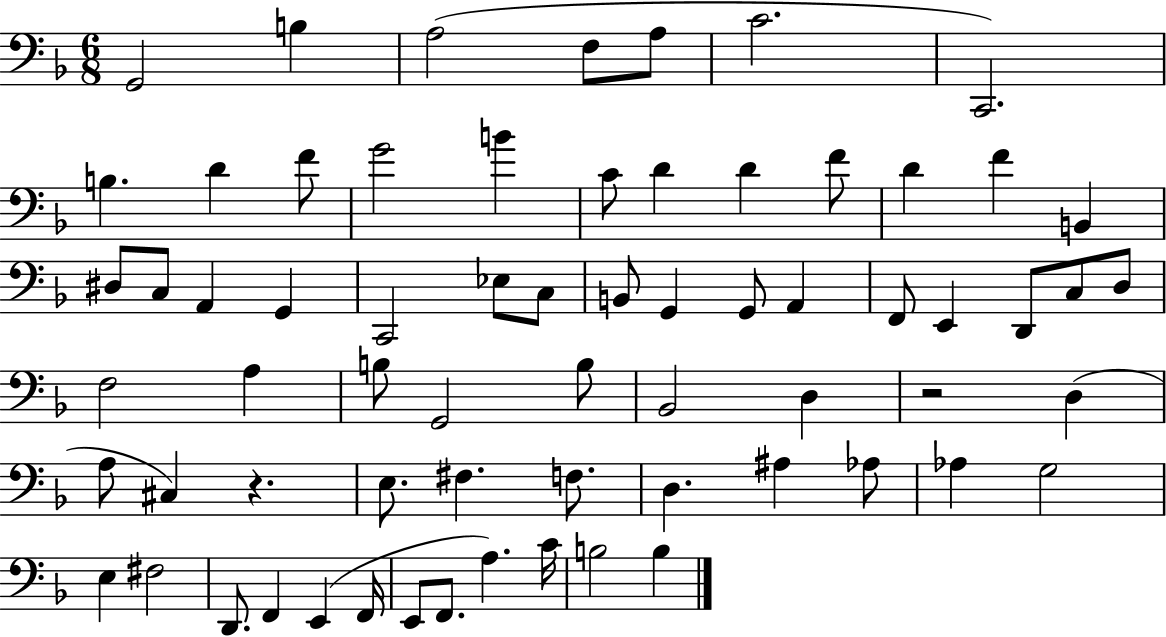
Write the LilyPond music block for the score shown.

{
  \clef bass
  \numericTimeSignature
  \time 6/8
  \key f \major
  g,2 b4 | a2( f8 a8 | c'2. | c,2.) | \break b4. d'4 f'8 | g'2 b'4 | c'8 d'4 d'4 f'8 | d'4 f'4 b,4 | \break dis8 c8 a,4 g,4 | c,2 ees8 c8 | b,8 g,4 g,8 a,4 | f,8 e,4 d,8 c8 d8 | \break f2 a4 | b8 g,2 b8 | bes,2 d4 | r2 d4( | \break a8 cis4) r4. | e8. fis4. f8. | d4. ais4 aes8 | aes4 g2 | \break e4 fis2 | d,8. f,4 e,4( f,16 | e,8 f,8. a4.) c'16 | b2 b4 | \break \bar "|."
}